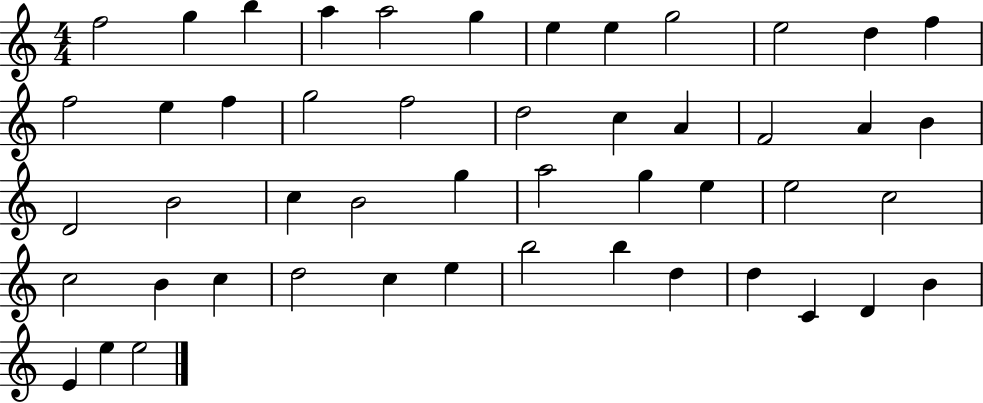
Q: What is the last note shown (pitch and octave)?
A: E5